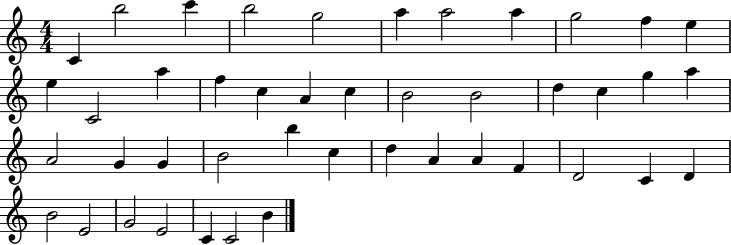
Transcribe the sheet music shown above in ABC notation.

X:1
T:
M:4/4
L:1/8
K:C
C2 b4 c'2 | b4 g4 | a2 a4 a2 | g4 f2 e2 |
e2 C4 a2 | f2 c2 A2 c2 | B4 B4 | d2 c2 g2 a2 |
A4 G2 G2 | B4 b2 c2 | d2 A2 A2 F2 | D4 C2 D2 |
B4 E4 | G4 E4 | C2 C4 B2 |]